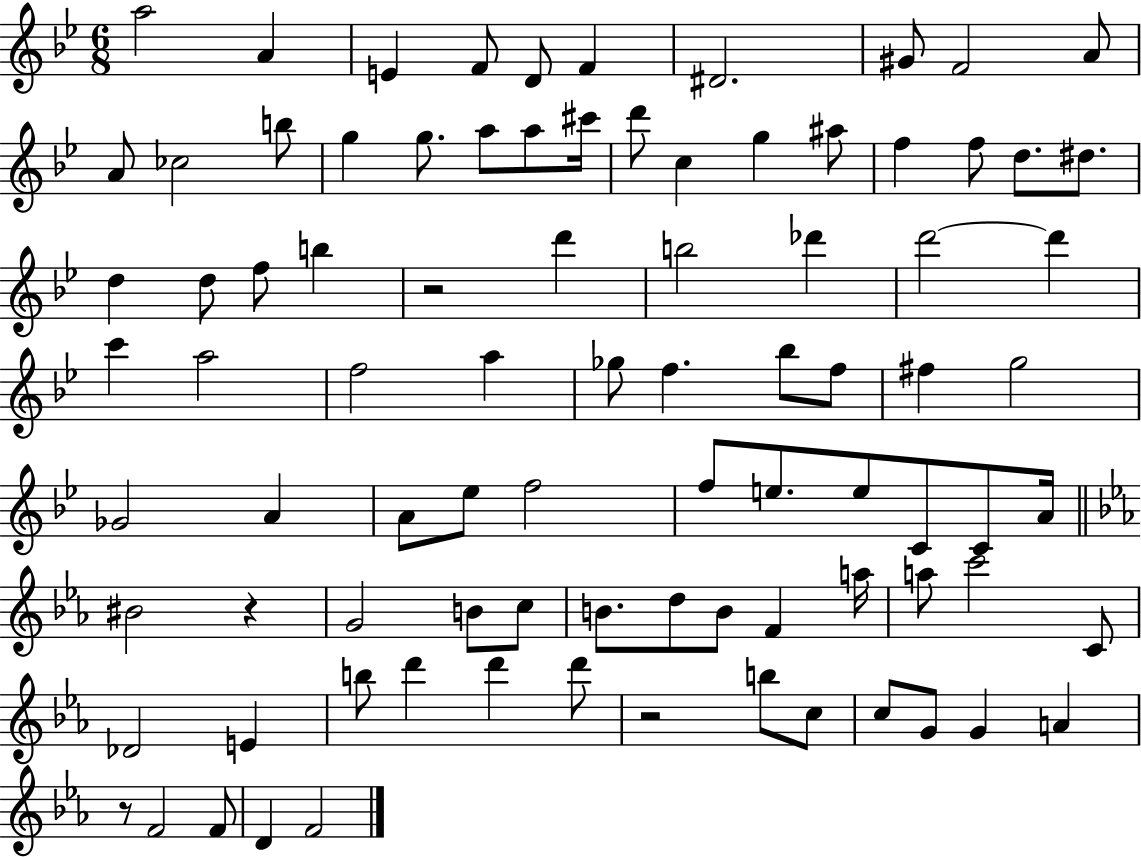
X:1
T:
M:6/8
L:1/8
K:Bb
a4 A2 | =E2 F D F2 | ^D6 | ^G F4 A |
A _c4 =b | g2 g3/2 a a ^c'/2 | d' c2 g2 ^a | f2 f d3/2 ^d3/2 |
d2 d f =b2 | z4 d'2 | =b4 _d'2 | d'4- d'2 |
c'2 a4 | f4 a2 | _g f3 b f | ^f2 g4 |
_G4 A2 | A e f4 | f =e3/2 =e C C A/2 ||
K:Eb
^B4 z2 | G4 =B c | =B3/2 d =B F2 =a/2 | =a c'4 C |
_D4 =E2 | =b d'2 d'2 d' | z4 =b c | c G G2 =A2 |
z F4 F | D2 F4 |]